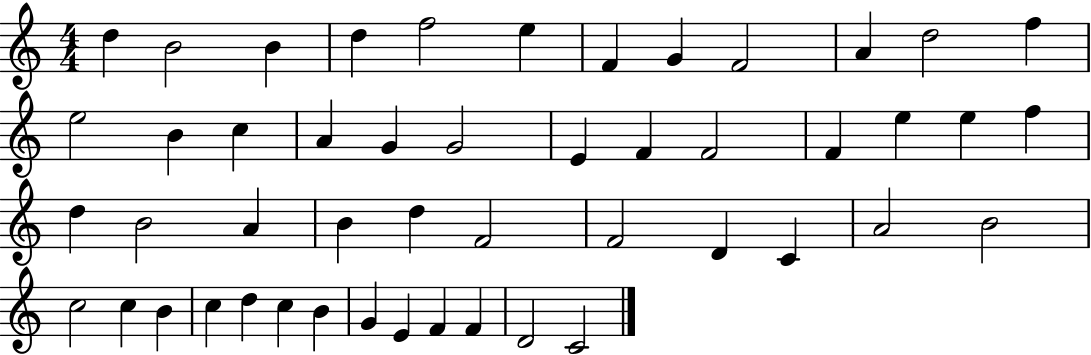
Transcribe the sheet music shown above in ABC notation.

X:1
T:
M:4/4
L:1/8
K:C
d2 B4 B2 | d2 f4 e2 | F2 G2 F4 | A2 d4 f2 |
e4 B2 c2 | A2 G2 G4 | E2 F2 F4 | F2 e2 e2 f2 |
d2 B4 A2 | B2 d2 F4 | F4 D2 C2 | A4 B4 |
c4 c2 B2 | c2 d2 c2 B2 | G2 E2 F2 F2 | D4 C4 |]